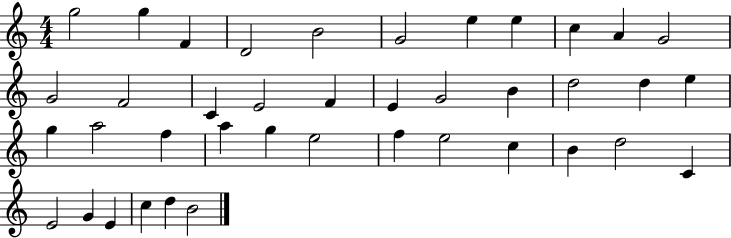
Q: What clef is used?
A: treble